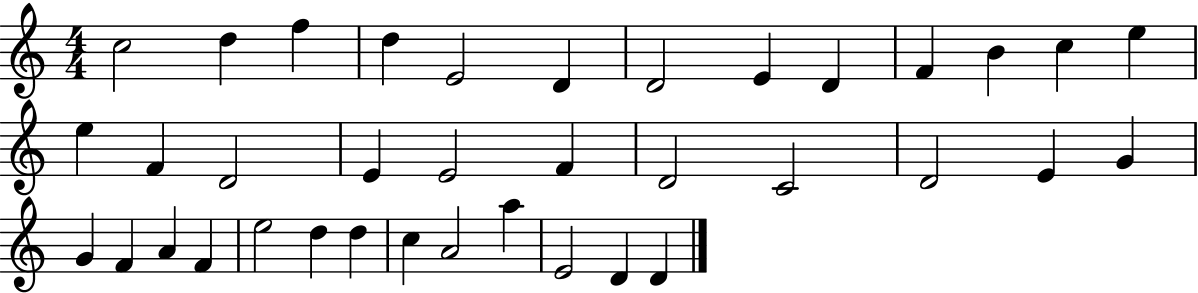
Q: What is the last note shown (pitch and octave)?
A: D4